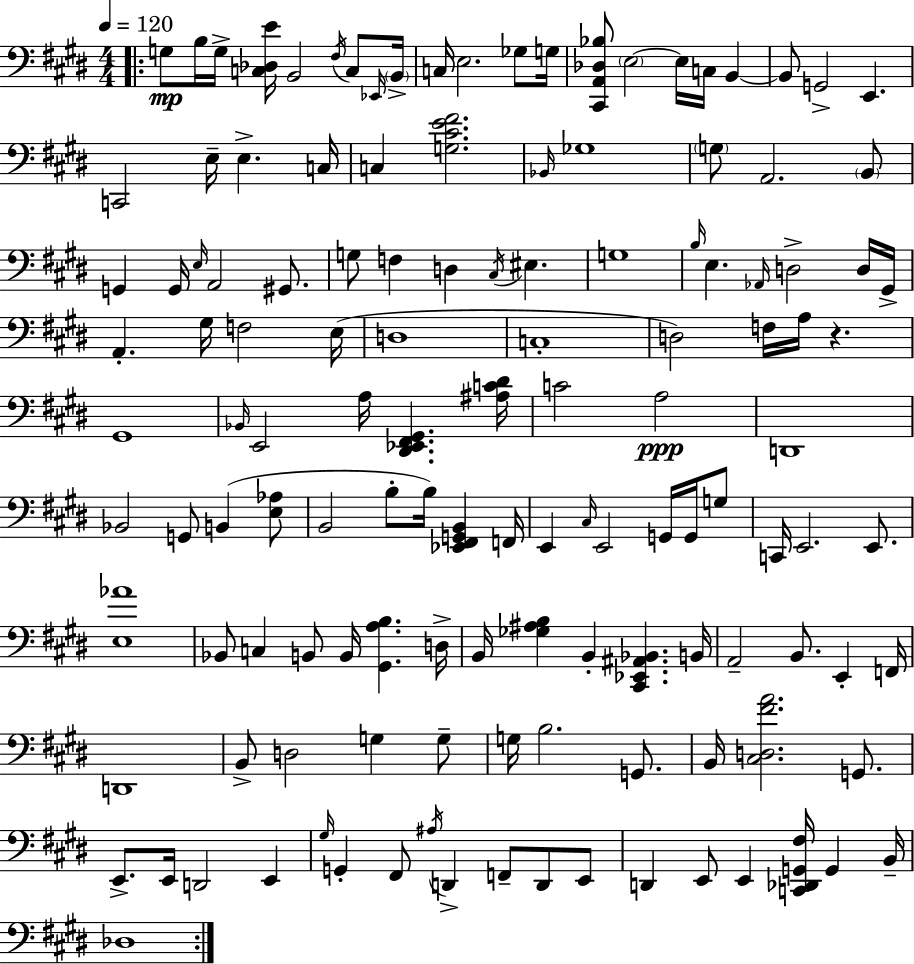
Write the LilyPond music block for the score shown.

{
  \clef bass
  \numericTimeSignature
  \time 4/4
  \key e \major
  \tempo 4 = 120
  \repeat volta 2 { \bar ".|:" g8\mp b16 g16-> <c des e'>16 b,2 \acciaccatura { fis16 } c8 \grace { ees,16 } \parenthesize b,16-> | c16 e2. ges8 g16 | <cis, a, des bes>8 \parenthesize e2~ e16 c16 b,4~ | b,8 g,2-> e,4. | \break c,2 e16-- e4.-> c16 | c4 <g cis' e' fis'>2. | \grace { bes,16 } ges1 | \parenthesize g8 a,2. \parenthesize b,8 | \break g,4 g,16 \grace { e16 } a,2 gis,8. | g8 f4 d4 \acciaccatura { cis16 } eis4. | g1 | \grace { b16 } e4. \grace { aes,16 } d2-> d16 gis,16-> | \break a,4.-. gis16 f2 e16( | d1 | c1-. | d2) f16 a16 r4. | \break gis,1 | \grace { bes,16 } e,2 a16 <dis, ees, fis, gis,>4. <ais c' dis'>16 | c'2 a2\ppp | d,1 | \break bes,2 g,8 b,4( <e aes>8 | b,2 b8-. b16) <ees, fis, g, b,>4 f,16 | e,4 \grace { cis16 } e,2 g,16 g,16 g8 | c,16 e,2. e,8. | \break <e aes'>1 | bes,8 c4 b,8 b,16 <gis, a b>4. d16-> | b,16 <ges ais b>4 b,4-. <cis, ees, ais, bes,>4. b,16 | a,2-- b,8. e,4-. f,16 | \break d,1 | b,8-> d2 g4 g8-- | g16 b2. g,8. | b,16 <cis d fis' a'>2. g,8. | \break e,8.-> e,16 d,2 e,4 | \grace { gis16 } g,4-. fis,8 \acciaccatura { ais16 } d,4-> f,8-- d,8 e,8 | d,4 e,8 e,4 <c, des, g, fis>16 g,4 b,16-- | des1 | \break }
}